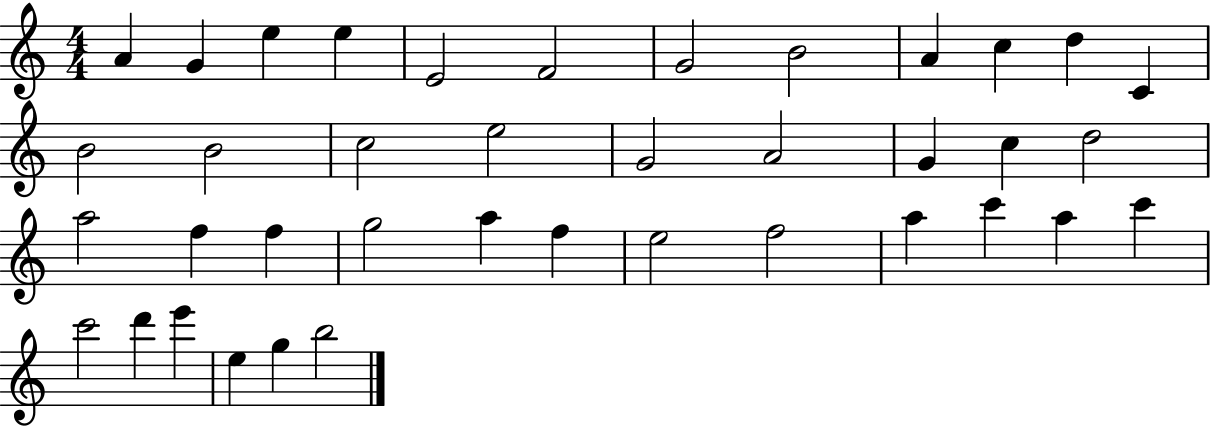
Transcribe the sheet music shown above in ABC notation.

X:1
T:
M:4/4
L:1/8
K:C
A2 G2 e2 e2 | E4 F4 | G4 B4 | A2 c2 d2 C2 |
B4 B4 | c4 e4 | G4 A4 | G2 c2 d4 |
a4 f2 f2 | g4 a2 f2 | e4 f4 | a2 c'2 a2 c'2 |
c'4 d'2 e'2 | e2 g2 b4 |]